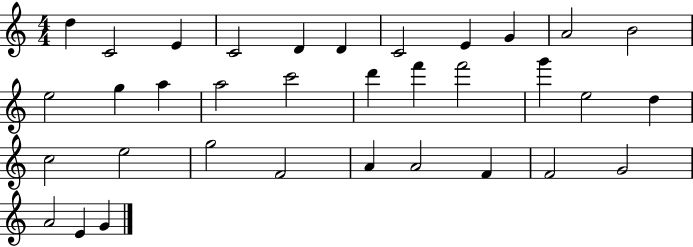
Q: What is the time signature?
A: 4/4